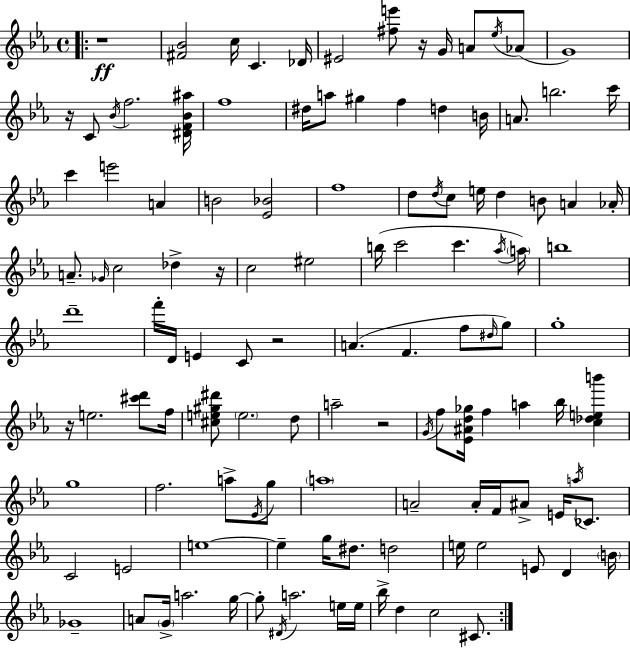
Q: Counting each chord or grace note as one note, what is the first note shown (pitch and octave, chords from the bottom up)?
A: [F#4,Bb4]